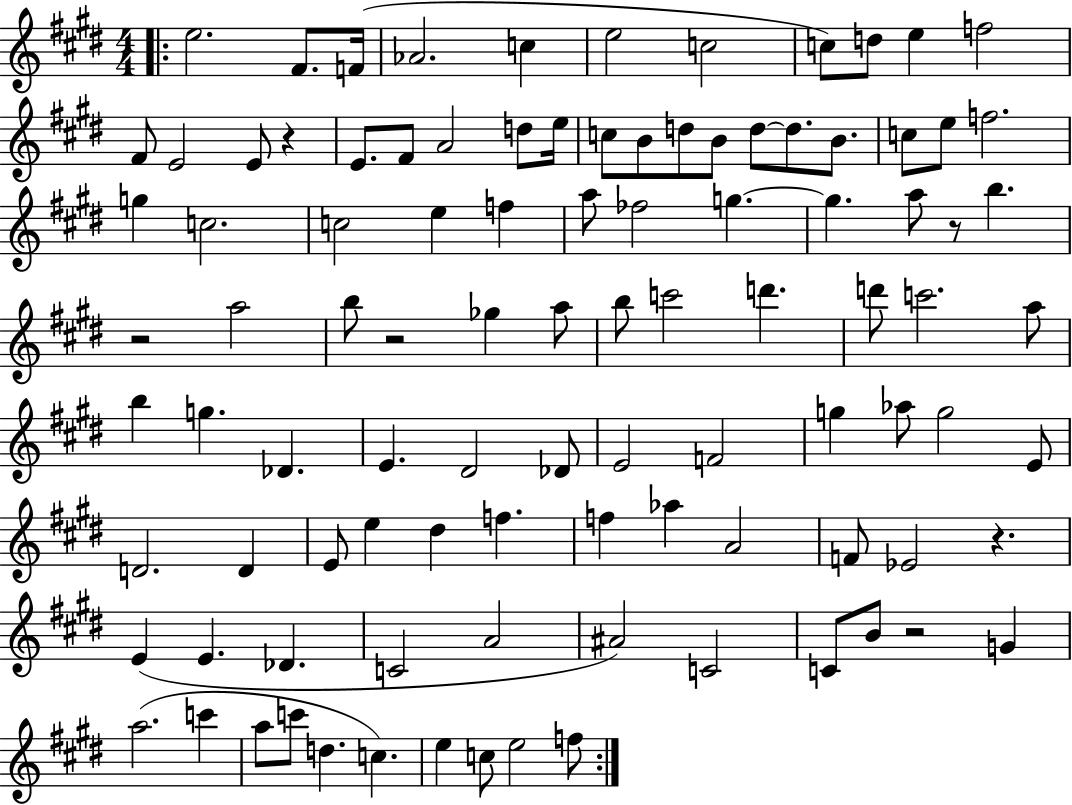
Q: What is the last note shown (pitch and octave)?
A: F5